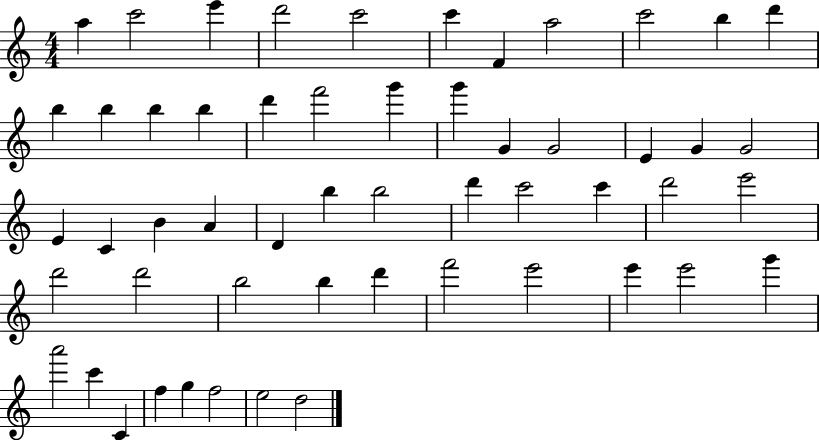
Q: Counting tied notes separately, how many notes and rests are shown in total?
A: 54